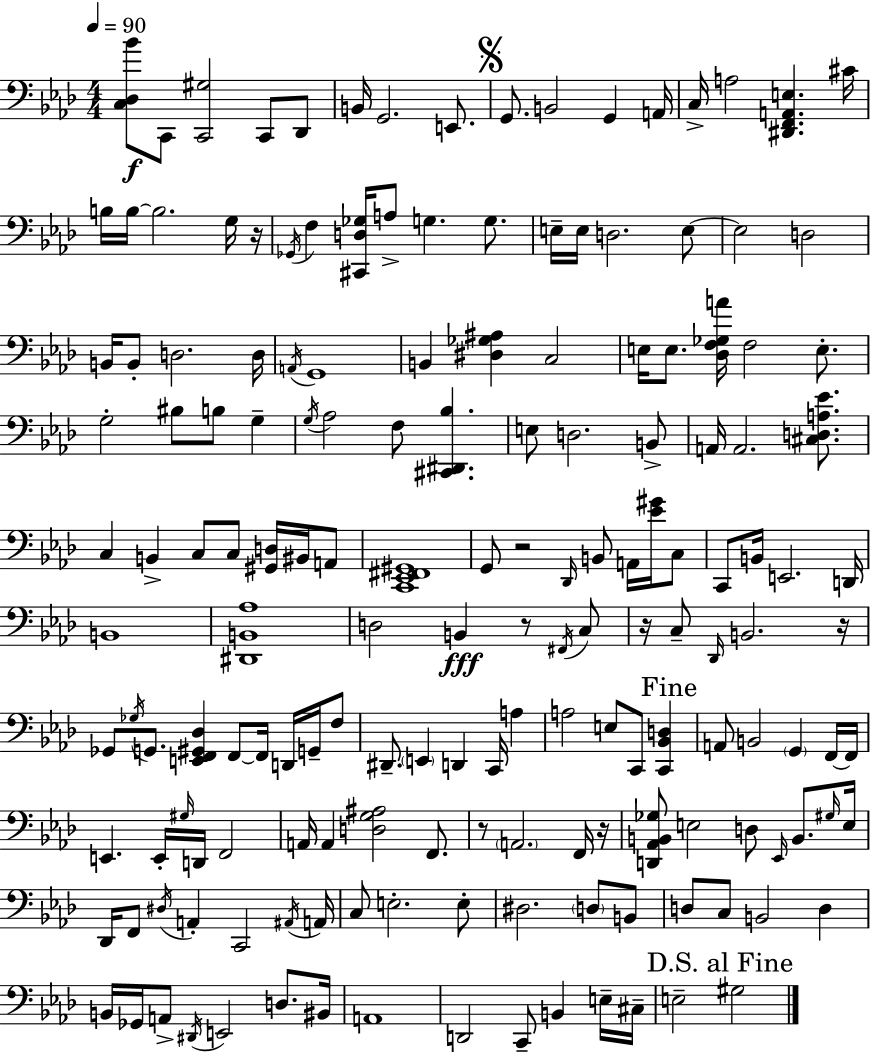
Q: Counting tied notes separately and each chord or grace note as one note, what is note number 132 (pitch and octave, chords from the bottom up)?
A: A2